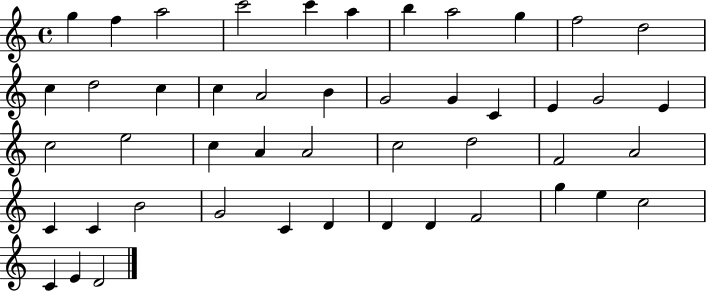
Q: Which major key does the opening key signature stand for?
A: C major